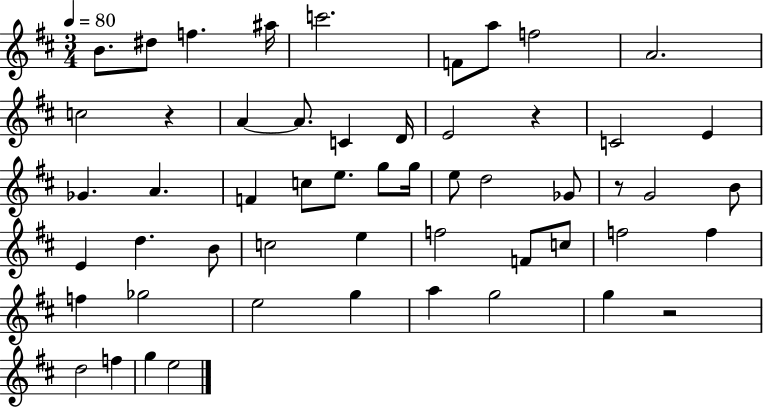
X:1
T:
M:3/4
L:1/8
Q:1/4=80
K:D
B3/2 ^d =f3 ^a/2 | =c'6 | =F a =f4 | A6 |
=c4 z2 | A2- A3/2 =C2 D/2 | E4 z2 | =C4 E2 |
_G3 A3 | =F2 =c e3/2 g g/2 | e d4 _G | z G4 B |
E2 d3 B | =c4 e2 | =f4 =F =c | =f4 =f2 |
=f2 _g4 | e4 g2 | a2 g4 | g2 z4 |
d4 =f2 | g2 e4 |]